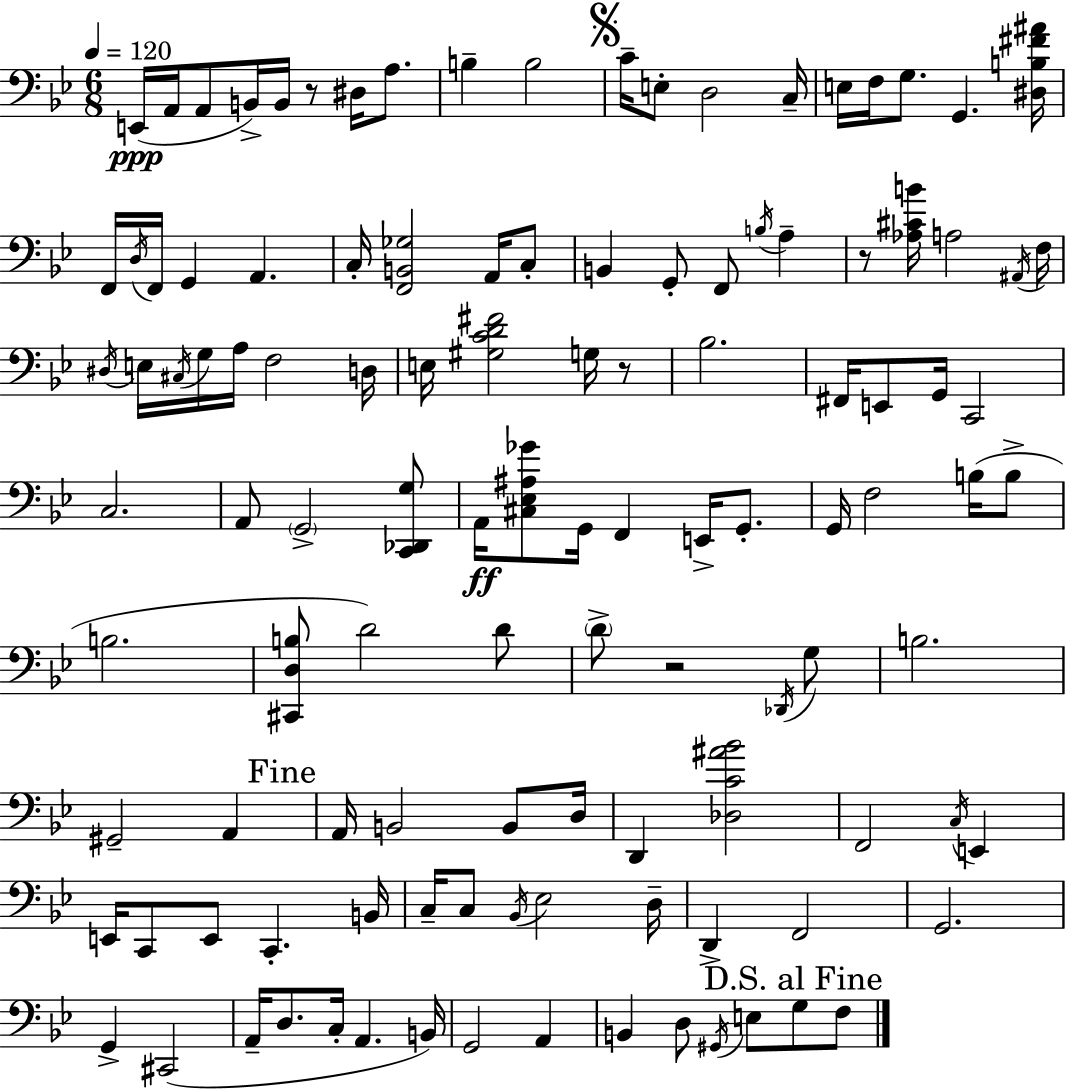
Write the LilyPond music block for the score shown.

{
  \clef bass
  \numericTimeSignature
  \time 6/8
  \key bes \major
  \tempo 4 = 120
  e,16(\ppp a,16 a,8 b,16->) b,16 r8 dis16 a8. | b4-- b2 | \mark \markup { \musicglyph "scripts.segno" } c'16-- e8-. d2 c16-- | e16 f16 g8. g,4. <dis b fis' ais'>16 | \break f,16 \acciaccatura { d16 } f,16 g,4 a,4. | c16-. <f, b, ges>2 a,16 c8-. | b,4 g,8-. f,8 \acciaccatura { b16 } a4-- | r8 <aes cis' b'>16 a2 \acciaccatura { ais,16 } f16 | \break \acciaccatura { dis16 } e16 \acciaccatura { cis16 } g16 a16 f2 d16 | e16 <gis c' d' fis'>2 g16 r8 | bes2. | fis,16 e,8 g,16 c,2 | \break c2. | a,8 \parenthesize g,2-> <c, des, g>8 | a,16\ff <cis ees ais ges'>8 g,16 f,4 e,16-> g,8.-. | g,16 f2 b16( b8-> | \break b2. | <cis, d b>8 d'2) d'8 | \parenthesize d'8-> r2 \acciaccatura { des,16 } g8 | b2. | \break gis,2-- a,4 | \once \override Score.RehearsalMark.break-visibility = #begin-of-line-invisible \once \override Score.RehearsalMark.self-alignment-X = #RIGHT \mark "Fine" a,16 b,2 b,8 d16 | d,4 <des c' ais' bes'>2 | f,2 \acciaccatura { c16 } e,4 | \break e,16 c,8 e,8 c,4.-. b,16 | c16-- c8 \acciaccatura { bes,16 } ees2 d16-- | d,4-> f,2 | g,2. | \break g,4-> cis,2( | a,16-- d8. c16-. a,4. b,16) | g,2 a,4 | b,4 d8 \acciaccatura { gis,16 } e8 g8 f8 | \break \once \override Score.RehearsalMark.break-visibility = #begin-of-line-invisible \once \override Score.RehearsalMark.self-alignment-X = #RIGHT \mark "D.S. al Fine" \bar "|."
}